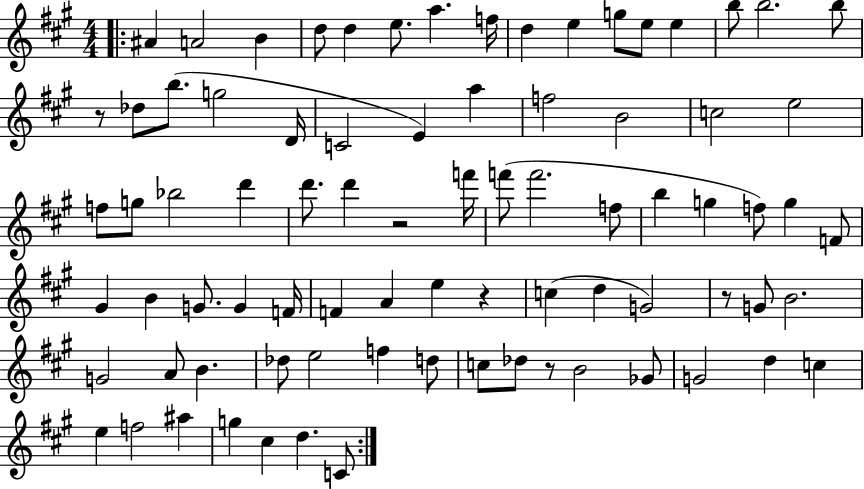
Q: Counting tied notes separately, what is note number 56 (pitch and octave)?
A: G4